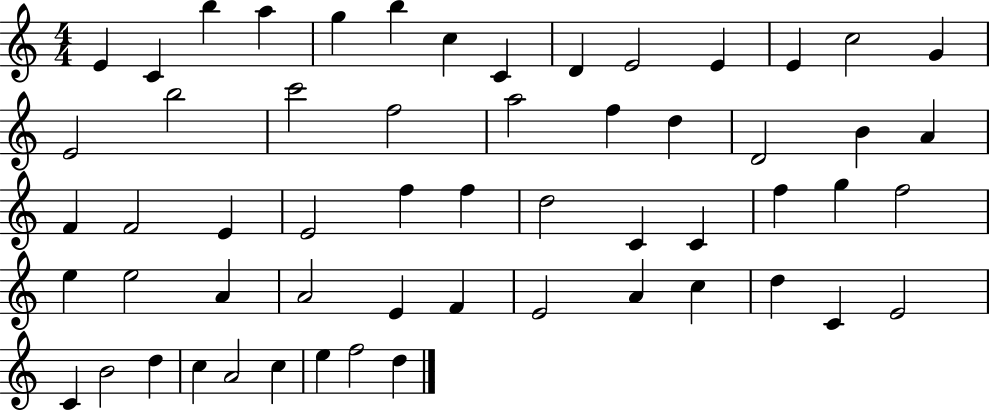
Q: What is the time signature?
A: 4/4